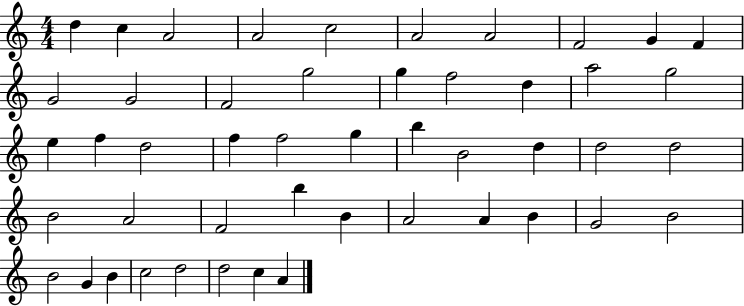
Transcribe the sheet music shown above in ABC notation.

X:1
T:
M:4/4
L:1/8
K:C
d2 c2 A4 | A4 c4 | A4 A4 | F4 G2 F2 |
G4 G4 | F4 g4 | g2 f4 d2 | a4 g4 |
e2 f2 d4 | f2 f4 g2 | b2 B4 d2 | d4 d4 |
B4 A4 | F4 b2 B2 | A4 A2 B2 | G4 B4 |
B4 G2 B2 | c4 d4 | d4 c2 A2 |]